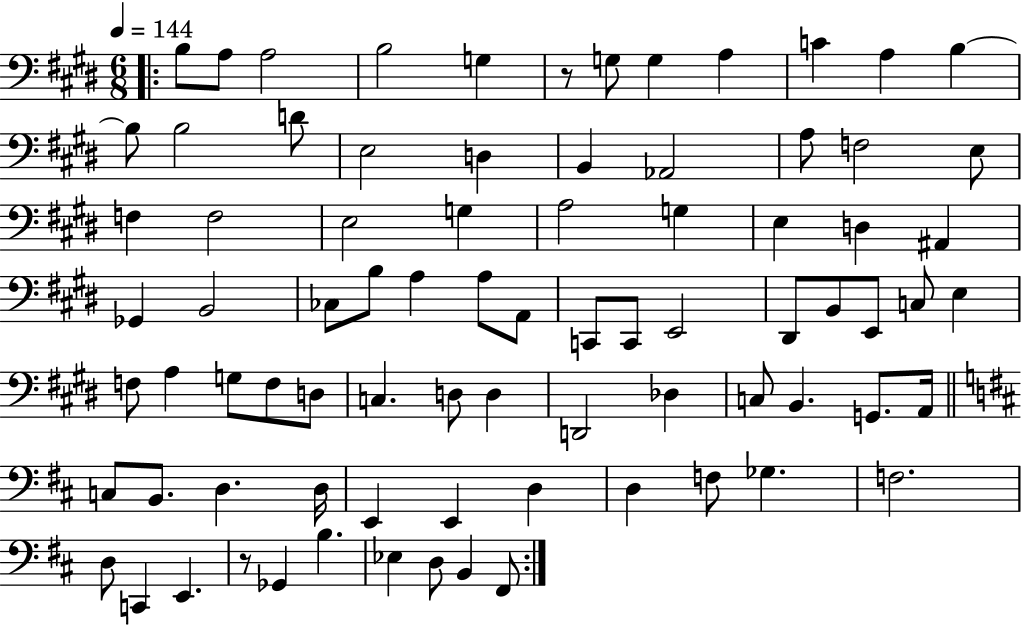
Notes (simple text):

B3/e A3/e A3/h B3/h G3/q R/e G3/e G3/q A3/q C4/q A3/q B3/q B3/e B3/h D4/e E3/h D3/q B2/q Ab2/h A3/e F3/h E3/e F3/q F3/h E3/h G3/q A3/h G3/q E3/q D3/q A#2/q Gb2/q B2/h Cb3/e B3/e A3/q A3/e A2/e C2/e C2/e E2/h D#2/e B2/e E2/e C3/e E3/q F3/e A3/q G3/e F3/e D3/e C3/q. D3/e D3/q D2/h Db3/q C3/e B2/q. G2/e. A2/s C3/e B2/e. D3/q. D3/s E2/q E2/q D3/q D3/q F3/e Gb3/q. F3/h. D3/e C2/q E2/q. R/e Gb2/q B3/q. Eb3/q D3/e B2/q F#2/e